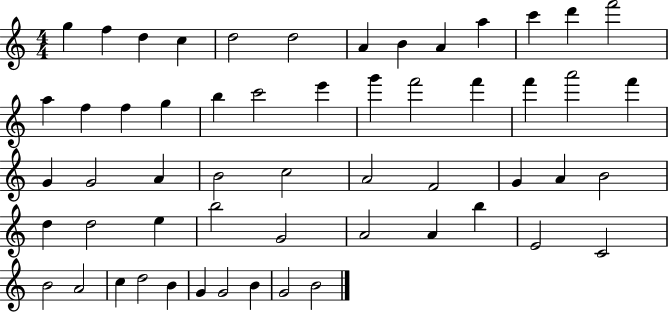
G5/q F5/q D5/q C5/q D5/h D5/h A4/q B4/q A4/q A5/q C6/q D6/q F6/h A5/q F5/q F5/q G5/q B5/q C6/h E6/q G6/q F6/h F6/q F6/q A6/h F6/q G4/q G4/h A4/q B4/h C5/h A4/h F4/h G4/q A4/q B4/h D5/q D5/h E5/q B5/h G4/h A4/h A4/q B5/q E4/h C4/h B4/h A4/h C5/q D5/h B4/q G4/q G4/h B4/q G4/h B4/h